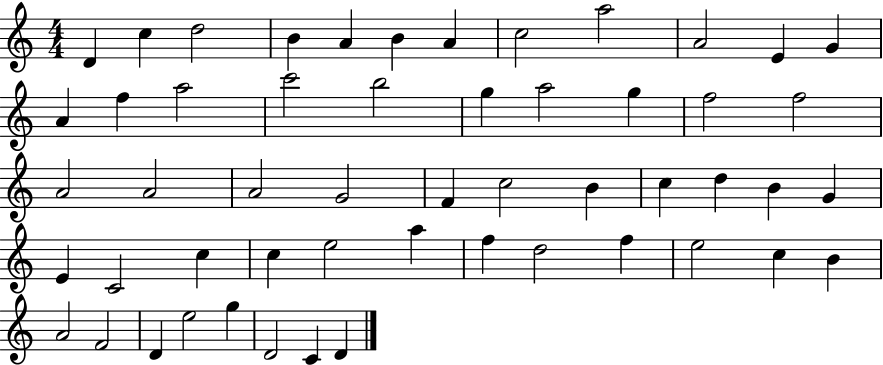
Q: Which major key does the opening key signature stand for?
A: C major